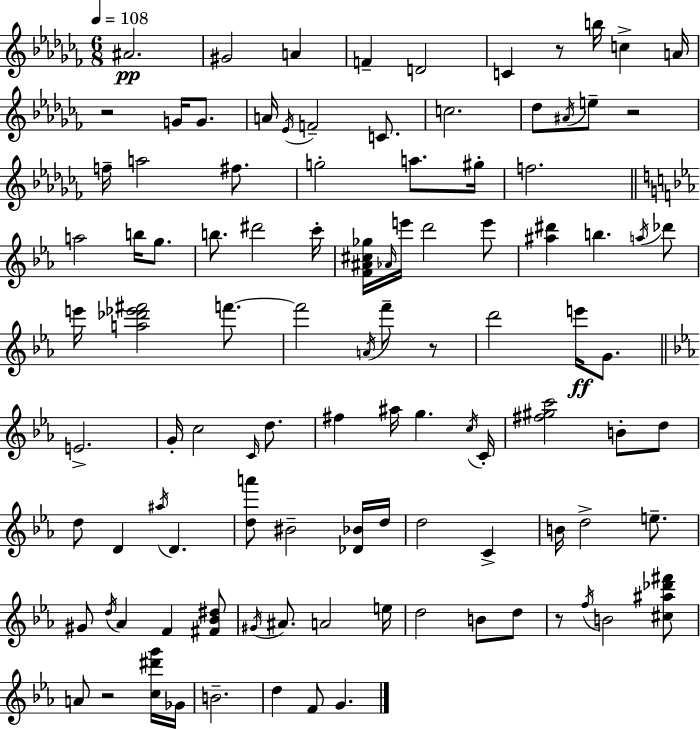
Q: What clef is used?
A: treble